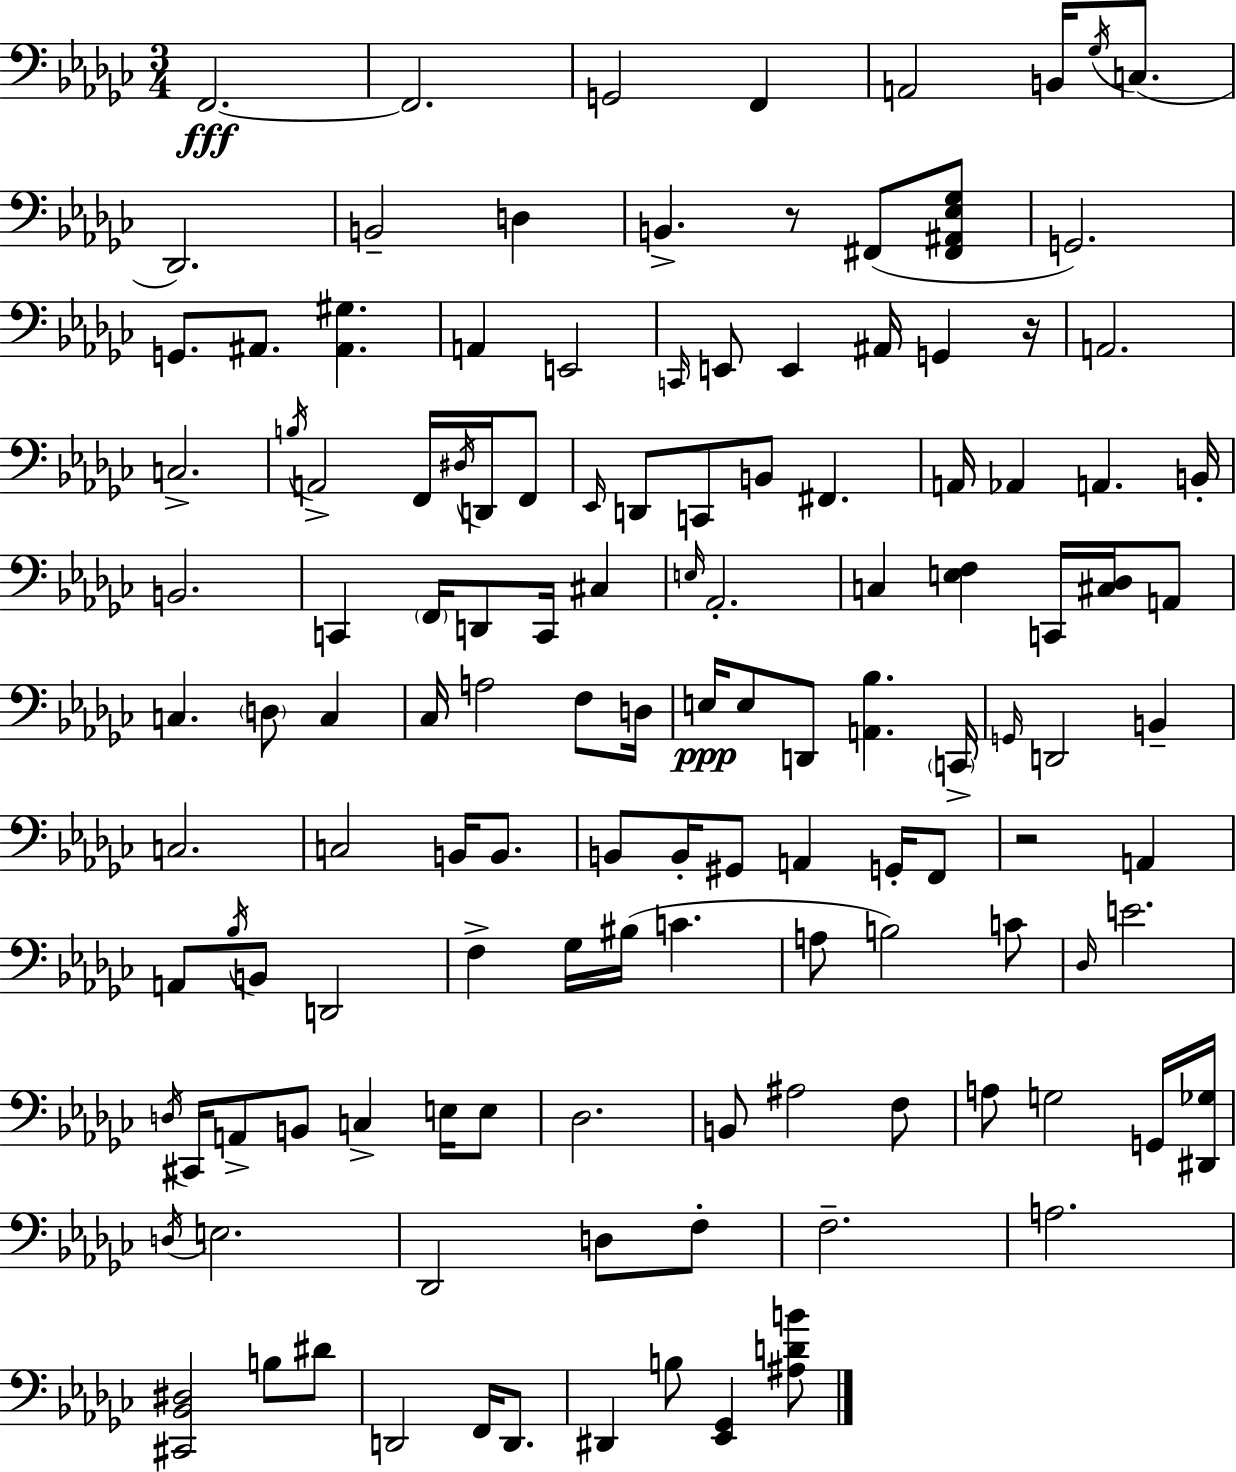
X:1
T:
M:3/4
L:1/8
K:Ebm clef=bass
!fff!F,,6- | F,,6 | =G,,4 F,,2 | =A,,4 =B,,/2 {/G,/2} (=C,3/2 |
D,,6) | !tenuto!=B,,4 =D,2 | !accent!=B,,3 z (^F,, [^F,,^A,,E,G,] | =G,,6) |
=G,,3/2 ^A,,3/2 [^A,,^G,]3 | =A,,2 =E,,4 | {=C,,/2} =E,, =E,,2 ^A,,/2 =G,,2 z/2 | =A,,6 |
!accent!=C,6 | {/=B,/2} !accent!=A,,4 F,,/2 {/^D,/2} =D,,/2 F,, | {E,,/2} =D,, =C,, =B,, ^F,,3 | =A,,/2 _A,,2 =A,,3 .=B,,/2 |
=B,,6 | =C,,2 F,,/2 =D,, =C,,/2 ^C,2 | {=E,/2} .A,,6 | =C,2 [=E,F,]2 =C,,/2 [^C,D,]/2 =A,, |
=C,3 =D, =C,2 | C,/2 =A,4 F, =D,/2 | !ppp!=E,/2 =E, =D,, [=A,,B,]3 !accent!=C,,/2 | {=G,,/2} =D,,4 !tenuto!=B,,2 |
=C,6 | =C,4 =B,,/2 =B,,3/2 | =B,, .=B,,/2 ^G,, =A,,2 .=G,,/2 F,, | z4 =A,,2 |
=A,, {/B,/2} =B,, =D,,4 | !accent!F,2 G,/2 (^B,/2 =C3 | =A, =B,4) =C | {D,/2} =E6 |
{/=D,/2} ^C,,/2 !accent!=A,, =B,, !accent!=C,2 =E,/2 =E, | D,6 | =B,, ^A,4 F, | =A, =G,4 =G,,/2 [^D,,_G,]/2 |
{/=D,/2} =E,6 | D,,4 =D, .F, | !tenuto!F,6 | =A,6 |
[^C,,B,,^D,]4 =B, ^D | =D,,4 F,,/2 =D,,3/2 | ^D,,2 =B, [E,,G,,]2 [^A,=D=B] |]